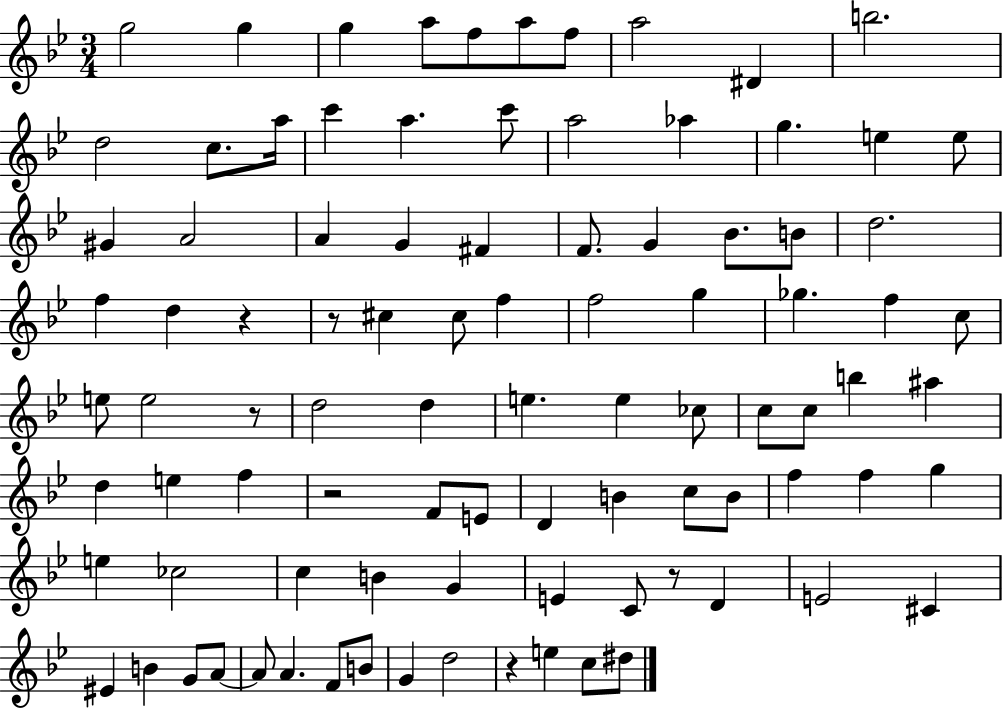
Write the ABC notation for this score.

X:1
T:
M:3/4
L:1/8
K:Bb
g4 g2 | g2 a f a f | a4 ^D2 | =b6 |
d4 c3/2 a/2 | c'2 a3 c' | a4 _a2 | g3 =e2 =e |
^G2 A4 | A2 G2 ^F2 | F3/2 G2 B3/2 =B | d6 |
f2 d2 z2 | z ^c2 ^c f2 | f4 g2 | _g3 f2 c |
=e =e4 z | d4 d2 | =e3 =e2 _c | c c =b2 ^a2 |
d2 =e2 f2 | z4 F =E | D2 =B2 c =B | f2 f2 g2 |
=e2 _c4 | c2 =B2 G2 | =E2 C z D2 | =E4 ^C2 |
^E2 =B2 G A- | A A3 F =B | G2 d4 | z2 =e2 c ^d |]